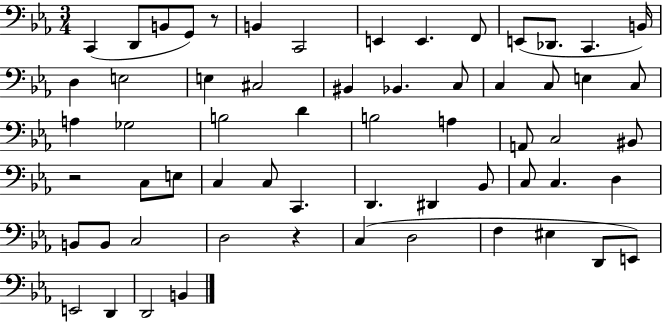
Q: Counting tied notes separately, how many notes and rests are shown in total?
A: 61